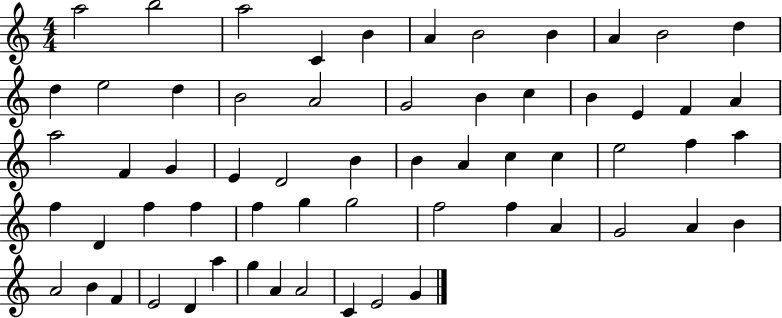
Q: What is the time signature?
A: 4/4